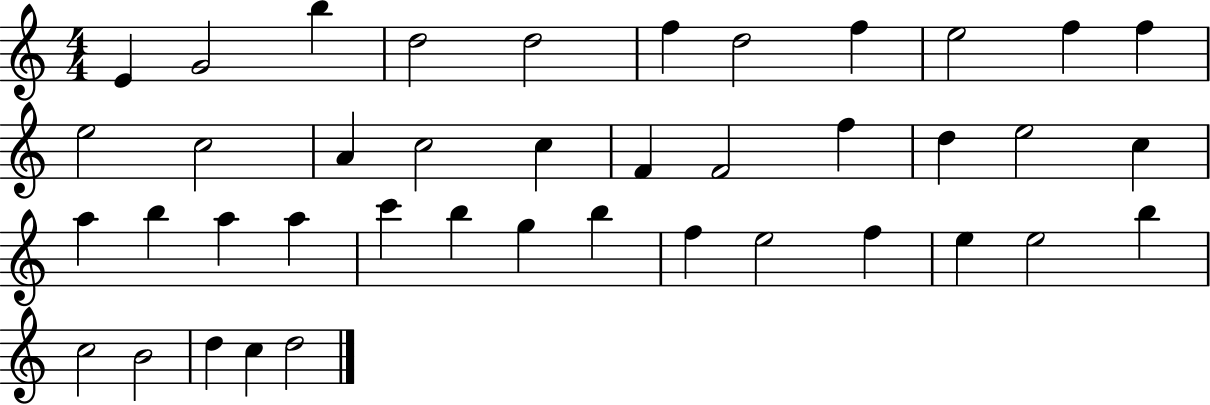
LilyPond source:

{
  \clef treble
  \numericTimeSignature
  \time 4/4
  \key c \major
  e'4 g'2 b''4 | d''2 d''2 | f''4 d''2 f''4 | e''2 f''4 f''4 | \break e''2 c''2 | a'4 c''2 c''4 | f'4 f'2 f''4 | d''4 e''2 c''4 | \break a''4 b''4 a''4 a''4 | c'''4 b''4 g''4 b''4 | f''4 e''2 f''4 | e''4 e''2 b''4 | \break c''2 b'2 | d''4 c''4 d''2 | \bar "|."
}